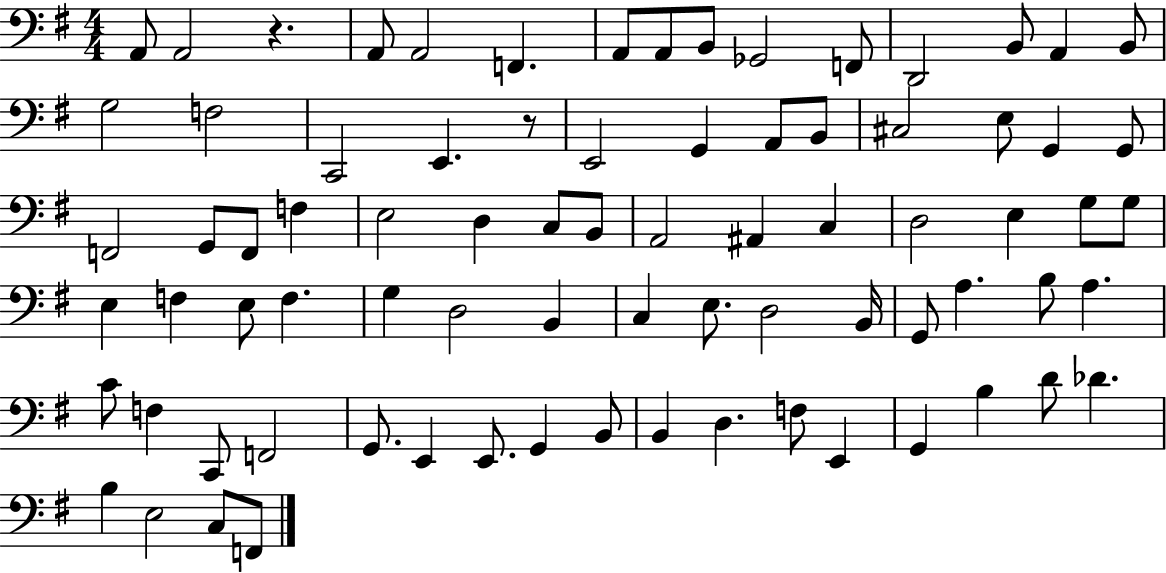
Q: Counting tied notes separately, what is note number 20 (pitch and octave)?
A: G2